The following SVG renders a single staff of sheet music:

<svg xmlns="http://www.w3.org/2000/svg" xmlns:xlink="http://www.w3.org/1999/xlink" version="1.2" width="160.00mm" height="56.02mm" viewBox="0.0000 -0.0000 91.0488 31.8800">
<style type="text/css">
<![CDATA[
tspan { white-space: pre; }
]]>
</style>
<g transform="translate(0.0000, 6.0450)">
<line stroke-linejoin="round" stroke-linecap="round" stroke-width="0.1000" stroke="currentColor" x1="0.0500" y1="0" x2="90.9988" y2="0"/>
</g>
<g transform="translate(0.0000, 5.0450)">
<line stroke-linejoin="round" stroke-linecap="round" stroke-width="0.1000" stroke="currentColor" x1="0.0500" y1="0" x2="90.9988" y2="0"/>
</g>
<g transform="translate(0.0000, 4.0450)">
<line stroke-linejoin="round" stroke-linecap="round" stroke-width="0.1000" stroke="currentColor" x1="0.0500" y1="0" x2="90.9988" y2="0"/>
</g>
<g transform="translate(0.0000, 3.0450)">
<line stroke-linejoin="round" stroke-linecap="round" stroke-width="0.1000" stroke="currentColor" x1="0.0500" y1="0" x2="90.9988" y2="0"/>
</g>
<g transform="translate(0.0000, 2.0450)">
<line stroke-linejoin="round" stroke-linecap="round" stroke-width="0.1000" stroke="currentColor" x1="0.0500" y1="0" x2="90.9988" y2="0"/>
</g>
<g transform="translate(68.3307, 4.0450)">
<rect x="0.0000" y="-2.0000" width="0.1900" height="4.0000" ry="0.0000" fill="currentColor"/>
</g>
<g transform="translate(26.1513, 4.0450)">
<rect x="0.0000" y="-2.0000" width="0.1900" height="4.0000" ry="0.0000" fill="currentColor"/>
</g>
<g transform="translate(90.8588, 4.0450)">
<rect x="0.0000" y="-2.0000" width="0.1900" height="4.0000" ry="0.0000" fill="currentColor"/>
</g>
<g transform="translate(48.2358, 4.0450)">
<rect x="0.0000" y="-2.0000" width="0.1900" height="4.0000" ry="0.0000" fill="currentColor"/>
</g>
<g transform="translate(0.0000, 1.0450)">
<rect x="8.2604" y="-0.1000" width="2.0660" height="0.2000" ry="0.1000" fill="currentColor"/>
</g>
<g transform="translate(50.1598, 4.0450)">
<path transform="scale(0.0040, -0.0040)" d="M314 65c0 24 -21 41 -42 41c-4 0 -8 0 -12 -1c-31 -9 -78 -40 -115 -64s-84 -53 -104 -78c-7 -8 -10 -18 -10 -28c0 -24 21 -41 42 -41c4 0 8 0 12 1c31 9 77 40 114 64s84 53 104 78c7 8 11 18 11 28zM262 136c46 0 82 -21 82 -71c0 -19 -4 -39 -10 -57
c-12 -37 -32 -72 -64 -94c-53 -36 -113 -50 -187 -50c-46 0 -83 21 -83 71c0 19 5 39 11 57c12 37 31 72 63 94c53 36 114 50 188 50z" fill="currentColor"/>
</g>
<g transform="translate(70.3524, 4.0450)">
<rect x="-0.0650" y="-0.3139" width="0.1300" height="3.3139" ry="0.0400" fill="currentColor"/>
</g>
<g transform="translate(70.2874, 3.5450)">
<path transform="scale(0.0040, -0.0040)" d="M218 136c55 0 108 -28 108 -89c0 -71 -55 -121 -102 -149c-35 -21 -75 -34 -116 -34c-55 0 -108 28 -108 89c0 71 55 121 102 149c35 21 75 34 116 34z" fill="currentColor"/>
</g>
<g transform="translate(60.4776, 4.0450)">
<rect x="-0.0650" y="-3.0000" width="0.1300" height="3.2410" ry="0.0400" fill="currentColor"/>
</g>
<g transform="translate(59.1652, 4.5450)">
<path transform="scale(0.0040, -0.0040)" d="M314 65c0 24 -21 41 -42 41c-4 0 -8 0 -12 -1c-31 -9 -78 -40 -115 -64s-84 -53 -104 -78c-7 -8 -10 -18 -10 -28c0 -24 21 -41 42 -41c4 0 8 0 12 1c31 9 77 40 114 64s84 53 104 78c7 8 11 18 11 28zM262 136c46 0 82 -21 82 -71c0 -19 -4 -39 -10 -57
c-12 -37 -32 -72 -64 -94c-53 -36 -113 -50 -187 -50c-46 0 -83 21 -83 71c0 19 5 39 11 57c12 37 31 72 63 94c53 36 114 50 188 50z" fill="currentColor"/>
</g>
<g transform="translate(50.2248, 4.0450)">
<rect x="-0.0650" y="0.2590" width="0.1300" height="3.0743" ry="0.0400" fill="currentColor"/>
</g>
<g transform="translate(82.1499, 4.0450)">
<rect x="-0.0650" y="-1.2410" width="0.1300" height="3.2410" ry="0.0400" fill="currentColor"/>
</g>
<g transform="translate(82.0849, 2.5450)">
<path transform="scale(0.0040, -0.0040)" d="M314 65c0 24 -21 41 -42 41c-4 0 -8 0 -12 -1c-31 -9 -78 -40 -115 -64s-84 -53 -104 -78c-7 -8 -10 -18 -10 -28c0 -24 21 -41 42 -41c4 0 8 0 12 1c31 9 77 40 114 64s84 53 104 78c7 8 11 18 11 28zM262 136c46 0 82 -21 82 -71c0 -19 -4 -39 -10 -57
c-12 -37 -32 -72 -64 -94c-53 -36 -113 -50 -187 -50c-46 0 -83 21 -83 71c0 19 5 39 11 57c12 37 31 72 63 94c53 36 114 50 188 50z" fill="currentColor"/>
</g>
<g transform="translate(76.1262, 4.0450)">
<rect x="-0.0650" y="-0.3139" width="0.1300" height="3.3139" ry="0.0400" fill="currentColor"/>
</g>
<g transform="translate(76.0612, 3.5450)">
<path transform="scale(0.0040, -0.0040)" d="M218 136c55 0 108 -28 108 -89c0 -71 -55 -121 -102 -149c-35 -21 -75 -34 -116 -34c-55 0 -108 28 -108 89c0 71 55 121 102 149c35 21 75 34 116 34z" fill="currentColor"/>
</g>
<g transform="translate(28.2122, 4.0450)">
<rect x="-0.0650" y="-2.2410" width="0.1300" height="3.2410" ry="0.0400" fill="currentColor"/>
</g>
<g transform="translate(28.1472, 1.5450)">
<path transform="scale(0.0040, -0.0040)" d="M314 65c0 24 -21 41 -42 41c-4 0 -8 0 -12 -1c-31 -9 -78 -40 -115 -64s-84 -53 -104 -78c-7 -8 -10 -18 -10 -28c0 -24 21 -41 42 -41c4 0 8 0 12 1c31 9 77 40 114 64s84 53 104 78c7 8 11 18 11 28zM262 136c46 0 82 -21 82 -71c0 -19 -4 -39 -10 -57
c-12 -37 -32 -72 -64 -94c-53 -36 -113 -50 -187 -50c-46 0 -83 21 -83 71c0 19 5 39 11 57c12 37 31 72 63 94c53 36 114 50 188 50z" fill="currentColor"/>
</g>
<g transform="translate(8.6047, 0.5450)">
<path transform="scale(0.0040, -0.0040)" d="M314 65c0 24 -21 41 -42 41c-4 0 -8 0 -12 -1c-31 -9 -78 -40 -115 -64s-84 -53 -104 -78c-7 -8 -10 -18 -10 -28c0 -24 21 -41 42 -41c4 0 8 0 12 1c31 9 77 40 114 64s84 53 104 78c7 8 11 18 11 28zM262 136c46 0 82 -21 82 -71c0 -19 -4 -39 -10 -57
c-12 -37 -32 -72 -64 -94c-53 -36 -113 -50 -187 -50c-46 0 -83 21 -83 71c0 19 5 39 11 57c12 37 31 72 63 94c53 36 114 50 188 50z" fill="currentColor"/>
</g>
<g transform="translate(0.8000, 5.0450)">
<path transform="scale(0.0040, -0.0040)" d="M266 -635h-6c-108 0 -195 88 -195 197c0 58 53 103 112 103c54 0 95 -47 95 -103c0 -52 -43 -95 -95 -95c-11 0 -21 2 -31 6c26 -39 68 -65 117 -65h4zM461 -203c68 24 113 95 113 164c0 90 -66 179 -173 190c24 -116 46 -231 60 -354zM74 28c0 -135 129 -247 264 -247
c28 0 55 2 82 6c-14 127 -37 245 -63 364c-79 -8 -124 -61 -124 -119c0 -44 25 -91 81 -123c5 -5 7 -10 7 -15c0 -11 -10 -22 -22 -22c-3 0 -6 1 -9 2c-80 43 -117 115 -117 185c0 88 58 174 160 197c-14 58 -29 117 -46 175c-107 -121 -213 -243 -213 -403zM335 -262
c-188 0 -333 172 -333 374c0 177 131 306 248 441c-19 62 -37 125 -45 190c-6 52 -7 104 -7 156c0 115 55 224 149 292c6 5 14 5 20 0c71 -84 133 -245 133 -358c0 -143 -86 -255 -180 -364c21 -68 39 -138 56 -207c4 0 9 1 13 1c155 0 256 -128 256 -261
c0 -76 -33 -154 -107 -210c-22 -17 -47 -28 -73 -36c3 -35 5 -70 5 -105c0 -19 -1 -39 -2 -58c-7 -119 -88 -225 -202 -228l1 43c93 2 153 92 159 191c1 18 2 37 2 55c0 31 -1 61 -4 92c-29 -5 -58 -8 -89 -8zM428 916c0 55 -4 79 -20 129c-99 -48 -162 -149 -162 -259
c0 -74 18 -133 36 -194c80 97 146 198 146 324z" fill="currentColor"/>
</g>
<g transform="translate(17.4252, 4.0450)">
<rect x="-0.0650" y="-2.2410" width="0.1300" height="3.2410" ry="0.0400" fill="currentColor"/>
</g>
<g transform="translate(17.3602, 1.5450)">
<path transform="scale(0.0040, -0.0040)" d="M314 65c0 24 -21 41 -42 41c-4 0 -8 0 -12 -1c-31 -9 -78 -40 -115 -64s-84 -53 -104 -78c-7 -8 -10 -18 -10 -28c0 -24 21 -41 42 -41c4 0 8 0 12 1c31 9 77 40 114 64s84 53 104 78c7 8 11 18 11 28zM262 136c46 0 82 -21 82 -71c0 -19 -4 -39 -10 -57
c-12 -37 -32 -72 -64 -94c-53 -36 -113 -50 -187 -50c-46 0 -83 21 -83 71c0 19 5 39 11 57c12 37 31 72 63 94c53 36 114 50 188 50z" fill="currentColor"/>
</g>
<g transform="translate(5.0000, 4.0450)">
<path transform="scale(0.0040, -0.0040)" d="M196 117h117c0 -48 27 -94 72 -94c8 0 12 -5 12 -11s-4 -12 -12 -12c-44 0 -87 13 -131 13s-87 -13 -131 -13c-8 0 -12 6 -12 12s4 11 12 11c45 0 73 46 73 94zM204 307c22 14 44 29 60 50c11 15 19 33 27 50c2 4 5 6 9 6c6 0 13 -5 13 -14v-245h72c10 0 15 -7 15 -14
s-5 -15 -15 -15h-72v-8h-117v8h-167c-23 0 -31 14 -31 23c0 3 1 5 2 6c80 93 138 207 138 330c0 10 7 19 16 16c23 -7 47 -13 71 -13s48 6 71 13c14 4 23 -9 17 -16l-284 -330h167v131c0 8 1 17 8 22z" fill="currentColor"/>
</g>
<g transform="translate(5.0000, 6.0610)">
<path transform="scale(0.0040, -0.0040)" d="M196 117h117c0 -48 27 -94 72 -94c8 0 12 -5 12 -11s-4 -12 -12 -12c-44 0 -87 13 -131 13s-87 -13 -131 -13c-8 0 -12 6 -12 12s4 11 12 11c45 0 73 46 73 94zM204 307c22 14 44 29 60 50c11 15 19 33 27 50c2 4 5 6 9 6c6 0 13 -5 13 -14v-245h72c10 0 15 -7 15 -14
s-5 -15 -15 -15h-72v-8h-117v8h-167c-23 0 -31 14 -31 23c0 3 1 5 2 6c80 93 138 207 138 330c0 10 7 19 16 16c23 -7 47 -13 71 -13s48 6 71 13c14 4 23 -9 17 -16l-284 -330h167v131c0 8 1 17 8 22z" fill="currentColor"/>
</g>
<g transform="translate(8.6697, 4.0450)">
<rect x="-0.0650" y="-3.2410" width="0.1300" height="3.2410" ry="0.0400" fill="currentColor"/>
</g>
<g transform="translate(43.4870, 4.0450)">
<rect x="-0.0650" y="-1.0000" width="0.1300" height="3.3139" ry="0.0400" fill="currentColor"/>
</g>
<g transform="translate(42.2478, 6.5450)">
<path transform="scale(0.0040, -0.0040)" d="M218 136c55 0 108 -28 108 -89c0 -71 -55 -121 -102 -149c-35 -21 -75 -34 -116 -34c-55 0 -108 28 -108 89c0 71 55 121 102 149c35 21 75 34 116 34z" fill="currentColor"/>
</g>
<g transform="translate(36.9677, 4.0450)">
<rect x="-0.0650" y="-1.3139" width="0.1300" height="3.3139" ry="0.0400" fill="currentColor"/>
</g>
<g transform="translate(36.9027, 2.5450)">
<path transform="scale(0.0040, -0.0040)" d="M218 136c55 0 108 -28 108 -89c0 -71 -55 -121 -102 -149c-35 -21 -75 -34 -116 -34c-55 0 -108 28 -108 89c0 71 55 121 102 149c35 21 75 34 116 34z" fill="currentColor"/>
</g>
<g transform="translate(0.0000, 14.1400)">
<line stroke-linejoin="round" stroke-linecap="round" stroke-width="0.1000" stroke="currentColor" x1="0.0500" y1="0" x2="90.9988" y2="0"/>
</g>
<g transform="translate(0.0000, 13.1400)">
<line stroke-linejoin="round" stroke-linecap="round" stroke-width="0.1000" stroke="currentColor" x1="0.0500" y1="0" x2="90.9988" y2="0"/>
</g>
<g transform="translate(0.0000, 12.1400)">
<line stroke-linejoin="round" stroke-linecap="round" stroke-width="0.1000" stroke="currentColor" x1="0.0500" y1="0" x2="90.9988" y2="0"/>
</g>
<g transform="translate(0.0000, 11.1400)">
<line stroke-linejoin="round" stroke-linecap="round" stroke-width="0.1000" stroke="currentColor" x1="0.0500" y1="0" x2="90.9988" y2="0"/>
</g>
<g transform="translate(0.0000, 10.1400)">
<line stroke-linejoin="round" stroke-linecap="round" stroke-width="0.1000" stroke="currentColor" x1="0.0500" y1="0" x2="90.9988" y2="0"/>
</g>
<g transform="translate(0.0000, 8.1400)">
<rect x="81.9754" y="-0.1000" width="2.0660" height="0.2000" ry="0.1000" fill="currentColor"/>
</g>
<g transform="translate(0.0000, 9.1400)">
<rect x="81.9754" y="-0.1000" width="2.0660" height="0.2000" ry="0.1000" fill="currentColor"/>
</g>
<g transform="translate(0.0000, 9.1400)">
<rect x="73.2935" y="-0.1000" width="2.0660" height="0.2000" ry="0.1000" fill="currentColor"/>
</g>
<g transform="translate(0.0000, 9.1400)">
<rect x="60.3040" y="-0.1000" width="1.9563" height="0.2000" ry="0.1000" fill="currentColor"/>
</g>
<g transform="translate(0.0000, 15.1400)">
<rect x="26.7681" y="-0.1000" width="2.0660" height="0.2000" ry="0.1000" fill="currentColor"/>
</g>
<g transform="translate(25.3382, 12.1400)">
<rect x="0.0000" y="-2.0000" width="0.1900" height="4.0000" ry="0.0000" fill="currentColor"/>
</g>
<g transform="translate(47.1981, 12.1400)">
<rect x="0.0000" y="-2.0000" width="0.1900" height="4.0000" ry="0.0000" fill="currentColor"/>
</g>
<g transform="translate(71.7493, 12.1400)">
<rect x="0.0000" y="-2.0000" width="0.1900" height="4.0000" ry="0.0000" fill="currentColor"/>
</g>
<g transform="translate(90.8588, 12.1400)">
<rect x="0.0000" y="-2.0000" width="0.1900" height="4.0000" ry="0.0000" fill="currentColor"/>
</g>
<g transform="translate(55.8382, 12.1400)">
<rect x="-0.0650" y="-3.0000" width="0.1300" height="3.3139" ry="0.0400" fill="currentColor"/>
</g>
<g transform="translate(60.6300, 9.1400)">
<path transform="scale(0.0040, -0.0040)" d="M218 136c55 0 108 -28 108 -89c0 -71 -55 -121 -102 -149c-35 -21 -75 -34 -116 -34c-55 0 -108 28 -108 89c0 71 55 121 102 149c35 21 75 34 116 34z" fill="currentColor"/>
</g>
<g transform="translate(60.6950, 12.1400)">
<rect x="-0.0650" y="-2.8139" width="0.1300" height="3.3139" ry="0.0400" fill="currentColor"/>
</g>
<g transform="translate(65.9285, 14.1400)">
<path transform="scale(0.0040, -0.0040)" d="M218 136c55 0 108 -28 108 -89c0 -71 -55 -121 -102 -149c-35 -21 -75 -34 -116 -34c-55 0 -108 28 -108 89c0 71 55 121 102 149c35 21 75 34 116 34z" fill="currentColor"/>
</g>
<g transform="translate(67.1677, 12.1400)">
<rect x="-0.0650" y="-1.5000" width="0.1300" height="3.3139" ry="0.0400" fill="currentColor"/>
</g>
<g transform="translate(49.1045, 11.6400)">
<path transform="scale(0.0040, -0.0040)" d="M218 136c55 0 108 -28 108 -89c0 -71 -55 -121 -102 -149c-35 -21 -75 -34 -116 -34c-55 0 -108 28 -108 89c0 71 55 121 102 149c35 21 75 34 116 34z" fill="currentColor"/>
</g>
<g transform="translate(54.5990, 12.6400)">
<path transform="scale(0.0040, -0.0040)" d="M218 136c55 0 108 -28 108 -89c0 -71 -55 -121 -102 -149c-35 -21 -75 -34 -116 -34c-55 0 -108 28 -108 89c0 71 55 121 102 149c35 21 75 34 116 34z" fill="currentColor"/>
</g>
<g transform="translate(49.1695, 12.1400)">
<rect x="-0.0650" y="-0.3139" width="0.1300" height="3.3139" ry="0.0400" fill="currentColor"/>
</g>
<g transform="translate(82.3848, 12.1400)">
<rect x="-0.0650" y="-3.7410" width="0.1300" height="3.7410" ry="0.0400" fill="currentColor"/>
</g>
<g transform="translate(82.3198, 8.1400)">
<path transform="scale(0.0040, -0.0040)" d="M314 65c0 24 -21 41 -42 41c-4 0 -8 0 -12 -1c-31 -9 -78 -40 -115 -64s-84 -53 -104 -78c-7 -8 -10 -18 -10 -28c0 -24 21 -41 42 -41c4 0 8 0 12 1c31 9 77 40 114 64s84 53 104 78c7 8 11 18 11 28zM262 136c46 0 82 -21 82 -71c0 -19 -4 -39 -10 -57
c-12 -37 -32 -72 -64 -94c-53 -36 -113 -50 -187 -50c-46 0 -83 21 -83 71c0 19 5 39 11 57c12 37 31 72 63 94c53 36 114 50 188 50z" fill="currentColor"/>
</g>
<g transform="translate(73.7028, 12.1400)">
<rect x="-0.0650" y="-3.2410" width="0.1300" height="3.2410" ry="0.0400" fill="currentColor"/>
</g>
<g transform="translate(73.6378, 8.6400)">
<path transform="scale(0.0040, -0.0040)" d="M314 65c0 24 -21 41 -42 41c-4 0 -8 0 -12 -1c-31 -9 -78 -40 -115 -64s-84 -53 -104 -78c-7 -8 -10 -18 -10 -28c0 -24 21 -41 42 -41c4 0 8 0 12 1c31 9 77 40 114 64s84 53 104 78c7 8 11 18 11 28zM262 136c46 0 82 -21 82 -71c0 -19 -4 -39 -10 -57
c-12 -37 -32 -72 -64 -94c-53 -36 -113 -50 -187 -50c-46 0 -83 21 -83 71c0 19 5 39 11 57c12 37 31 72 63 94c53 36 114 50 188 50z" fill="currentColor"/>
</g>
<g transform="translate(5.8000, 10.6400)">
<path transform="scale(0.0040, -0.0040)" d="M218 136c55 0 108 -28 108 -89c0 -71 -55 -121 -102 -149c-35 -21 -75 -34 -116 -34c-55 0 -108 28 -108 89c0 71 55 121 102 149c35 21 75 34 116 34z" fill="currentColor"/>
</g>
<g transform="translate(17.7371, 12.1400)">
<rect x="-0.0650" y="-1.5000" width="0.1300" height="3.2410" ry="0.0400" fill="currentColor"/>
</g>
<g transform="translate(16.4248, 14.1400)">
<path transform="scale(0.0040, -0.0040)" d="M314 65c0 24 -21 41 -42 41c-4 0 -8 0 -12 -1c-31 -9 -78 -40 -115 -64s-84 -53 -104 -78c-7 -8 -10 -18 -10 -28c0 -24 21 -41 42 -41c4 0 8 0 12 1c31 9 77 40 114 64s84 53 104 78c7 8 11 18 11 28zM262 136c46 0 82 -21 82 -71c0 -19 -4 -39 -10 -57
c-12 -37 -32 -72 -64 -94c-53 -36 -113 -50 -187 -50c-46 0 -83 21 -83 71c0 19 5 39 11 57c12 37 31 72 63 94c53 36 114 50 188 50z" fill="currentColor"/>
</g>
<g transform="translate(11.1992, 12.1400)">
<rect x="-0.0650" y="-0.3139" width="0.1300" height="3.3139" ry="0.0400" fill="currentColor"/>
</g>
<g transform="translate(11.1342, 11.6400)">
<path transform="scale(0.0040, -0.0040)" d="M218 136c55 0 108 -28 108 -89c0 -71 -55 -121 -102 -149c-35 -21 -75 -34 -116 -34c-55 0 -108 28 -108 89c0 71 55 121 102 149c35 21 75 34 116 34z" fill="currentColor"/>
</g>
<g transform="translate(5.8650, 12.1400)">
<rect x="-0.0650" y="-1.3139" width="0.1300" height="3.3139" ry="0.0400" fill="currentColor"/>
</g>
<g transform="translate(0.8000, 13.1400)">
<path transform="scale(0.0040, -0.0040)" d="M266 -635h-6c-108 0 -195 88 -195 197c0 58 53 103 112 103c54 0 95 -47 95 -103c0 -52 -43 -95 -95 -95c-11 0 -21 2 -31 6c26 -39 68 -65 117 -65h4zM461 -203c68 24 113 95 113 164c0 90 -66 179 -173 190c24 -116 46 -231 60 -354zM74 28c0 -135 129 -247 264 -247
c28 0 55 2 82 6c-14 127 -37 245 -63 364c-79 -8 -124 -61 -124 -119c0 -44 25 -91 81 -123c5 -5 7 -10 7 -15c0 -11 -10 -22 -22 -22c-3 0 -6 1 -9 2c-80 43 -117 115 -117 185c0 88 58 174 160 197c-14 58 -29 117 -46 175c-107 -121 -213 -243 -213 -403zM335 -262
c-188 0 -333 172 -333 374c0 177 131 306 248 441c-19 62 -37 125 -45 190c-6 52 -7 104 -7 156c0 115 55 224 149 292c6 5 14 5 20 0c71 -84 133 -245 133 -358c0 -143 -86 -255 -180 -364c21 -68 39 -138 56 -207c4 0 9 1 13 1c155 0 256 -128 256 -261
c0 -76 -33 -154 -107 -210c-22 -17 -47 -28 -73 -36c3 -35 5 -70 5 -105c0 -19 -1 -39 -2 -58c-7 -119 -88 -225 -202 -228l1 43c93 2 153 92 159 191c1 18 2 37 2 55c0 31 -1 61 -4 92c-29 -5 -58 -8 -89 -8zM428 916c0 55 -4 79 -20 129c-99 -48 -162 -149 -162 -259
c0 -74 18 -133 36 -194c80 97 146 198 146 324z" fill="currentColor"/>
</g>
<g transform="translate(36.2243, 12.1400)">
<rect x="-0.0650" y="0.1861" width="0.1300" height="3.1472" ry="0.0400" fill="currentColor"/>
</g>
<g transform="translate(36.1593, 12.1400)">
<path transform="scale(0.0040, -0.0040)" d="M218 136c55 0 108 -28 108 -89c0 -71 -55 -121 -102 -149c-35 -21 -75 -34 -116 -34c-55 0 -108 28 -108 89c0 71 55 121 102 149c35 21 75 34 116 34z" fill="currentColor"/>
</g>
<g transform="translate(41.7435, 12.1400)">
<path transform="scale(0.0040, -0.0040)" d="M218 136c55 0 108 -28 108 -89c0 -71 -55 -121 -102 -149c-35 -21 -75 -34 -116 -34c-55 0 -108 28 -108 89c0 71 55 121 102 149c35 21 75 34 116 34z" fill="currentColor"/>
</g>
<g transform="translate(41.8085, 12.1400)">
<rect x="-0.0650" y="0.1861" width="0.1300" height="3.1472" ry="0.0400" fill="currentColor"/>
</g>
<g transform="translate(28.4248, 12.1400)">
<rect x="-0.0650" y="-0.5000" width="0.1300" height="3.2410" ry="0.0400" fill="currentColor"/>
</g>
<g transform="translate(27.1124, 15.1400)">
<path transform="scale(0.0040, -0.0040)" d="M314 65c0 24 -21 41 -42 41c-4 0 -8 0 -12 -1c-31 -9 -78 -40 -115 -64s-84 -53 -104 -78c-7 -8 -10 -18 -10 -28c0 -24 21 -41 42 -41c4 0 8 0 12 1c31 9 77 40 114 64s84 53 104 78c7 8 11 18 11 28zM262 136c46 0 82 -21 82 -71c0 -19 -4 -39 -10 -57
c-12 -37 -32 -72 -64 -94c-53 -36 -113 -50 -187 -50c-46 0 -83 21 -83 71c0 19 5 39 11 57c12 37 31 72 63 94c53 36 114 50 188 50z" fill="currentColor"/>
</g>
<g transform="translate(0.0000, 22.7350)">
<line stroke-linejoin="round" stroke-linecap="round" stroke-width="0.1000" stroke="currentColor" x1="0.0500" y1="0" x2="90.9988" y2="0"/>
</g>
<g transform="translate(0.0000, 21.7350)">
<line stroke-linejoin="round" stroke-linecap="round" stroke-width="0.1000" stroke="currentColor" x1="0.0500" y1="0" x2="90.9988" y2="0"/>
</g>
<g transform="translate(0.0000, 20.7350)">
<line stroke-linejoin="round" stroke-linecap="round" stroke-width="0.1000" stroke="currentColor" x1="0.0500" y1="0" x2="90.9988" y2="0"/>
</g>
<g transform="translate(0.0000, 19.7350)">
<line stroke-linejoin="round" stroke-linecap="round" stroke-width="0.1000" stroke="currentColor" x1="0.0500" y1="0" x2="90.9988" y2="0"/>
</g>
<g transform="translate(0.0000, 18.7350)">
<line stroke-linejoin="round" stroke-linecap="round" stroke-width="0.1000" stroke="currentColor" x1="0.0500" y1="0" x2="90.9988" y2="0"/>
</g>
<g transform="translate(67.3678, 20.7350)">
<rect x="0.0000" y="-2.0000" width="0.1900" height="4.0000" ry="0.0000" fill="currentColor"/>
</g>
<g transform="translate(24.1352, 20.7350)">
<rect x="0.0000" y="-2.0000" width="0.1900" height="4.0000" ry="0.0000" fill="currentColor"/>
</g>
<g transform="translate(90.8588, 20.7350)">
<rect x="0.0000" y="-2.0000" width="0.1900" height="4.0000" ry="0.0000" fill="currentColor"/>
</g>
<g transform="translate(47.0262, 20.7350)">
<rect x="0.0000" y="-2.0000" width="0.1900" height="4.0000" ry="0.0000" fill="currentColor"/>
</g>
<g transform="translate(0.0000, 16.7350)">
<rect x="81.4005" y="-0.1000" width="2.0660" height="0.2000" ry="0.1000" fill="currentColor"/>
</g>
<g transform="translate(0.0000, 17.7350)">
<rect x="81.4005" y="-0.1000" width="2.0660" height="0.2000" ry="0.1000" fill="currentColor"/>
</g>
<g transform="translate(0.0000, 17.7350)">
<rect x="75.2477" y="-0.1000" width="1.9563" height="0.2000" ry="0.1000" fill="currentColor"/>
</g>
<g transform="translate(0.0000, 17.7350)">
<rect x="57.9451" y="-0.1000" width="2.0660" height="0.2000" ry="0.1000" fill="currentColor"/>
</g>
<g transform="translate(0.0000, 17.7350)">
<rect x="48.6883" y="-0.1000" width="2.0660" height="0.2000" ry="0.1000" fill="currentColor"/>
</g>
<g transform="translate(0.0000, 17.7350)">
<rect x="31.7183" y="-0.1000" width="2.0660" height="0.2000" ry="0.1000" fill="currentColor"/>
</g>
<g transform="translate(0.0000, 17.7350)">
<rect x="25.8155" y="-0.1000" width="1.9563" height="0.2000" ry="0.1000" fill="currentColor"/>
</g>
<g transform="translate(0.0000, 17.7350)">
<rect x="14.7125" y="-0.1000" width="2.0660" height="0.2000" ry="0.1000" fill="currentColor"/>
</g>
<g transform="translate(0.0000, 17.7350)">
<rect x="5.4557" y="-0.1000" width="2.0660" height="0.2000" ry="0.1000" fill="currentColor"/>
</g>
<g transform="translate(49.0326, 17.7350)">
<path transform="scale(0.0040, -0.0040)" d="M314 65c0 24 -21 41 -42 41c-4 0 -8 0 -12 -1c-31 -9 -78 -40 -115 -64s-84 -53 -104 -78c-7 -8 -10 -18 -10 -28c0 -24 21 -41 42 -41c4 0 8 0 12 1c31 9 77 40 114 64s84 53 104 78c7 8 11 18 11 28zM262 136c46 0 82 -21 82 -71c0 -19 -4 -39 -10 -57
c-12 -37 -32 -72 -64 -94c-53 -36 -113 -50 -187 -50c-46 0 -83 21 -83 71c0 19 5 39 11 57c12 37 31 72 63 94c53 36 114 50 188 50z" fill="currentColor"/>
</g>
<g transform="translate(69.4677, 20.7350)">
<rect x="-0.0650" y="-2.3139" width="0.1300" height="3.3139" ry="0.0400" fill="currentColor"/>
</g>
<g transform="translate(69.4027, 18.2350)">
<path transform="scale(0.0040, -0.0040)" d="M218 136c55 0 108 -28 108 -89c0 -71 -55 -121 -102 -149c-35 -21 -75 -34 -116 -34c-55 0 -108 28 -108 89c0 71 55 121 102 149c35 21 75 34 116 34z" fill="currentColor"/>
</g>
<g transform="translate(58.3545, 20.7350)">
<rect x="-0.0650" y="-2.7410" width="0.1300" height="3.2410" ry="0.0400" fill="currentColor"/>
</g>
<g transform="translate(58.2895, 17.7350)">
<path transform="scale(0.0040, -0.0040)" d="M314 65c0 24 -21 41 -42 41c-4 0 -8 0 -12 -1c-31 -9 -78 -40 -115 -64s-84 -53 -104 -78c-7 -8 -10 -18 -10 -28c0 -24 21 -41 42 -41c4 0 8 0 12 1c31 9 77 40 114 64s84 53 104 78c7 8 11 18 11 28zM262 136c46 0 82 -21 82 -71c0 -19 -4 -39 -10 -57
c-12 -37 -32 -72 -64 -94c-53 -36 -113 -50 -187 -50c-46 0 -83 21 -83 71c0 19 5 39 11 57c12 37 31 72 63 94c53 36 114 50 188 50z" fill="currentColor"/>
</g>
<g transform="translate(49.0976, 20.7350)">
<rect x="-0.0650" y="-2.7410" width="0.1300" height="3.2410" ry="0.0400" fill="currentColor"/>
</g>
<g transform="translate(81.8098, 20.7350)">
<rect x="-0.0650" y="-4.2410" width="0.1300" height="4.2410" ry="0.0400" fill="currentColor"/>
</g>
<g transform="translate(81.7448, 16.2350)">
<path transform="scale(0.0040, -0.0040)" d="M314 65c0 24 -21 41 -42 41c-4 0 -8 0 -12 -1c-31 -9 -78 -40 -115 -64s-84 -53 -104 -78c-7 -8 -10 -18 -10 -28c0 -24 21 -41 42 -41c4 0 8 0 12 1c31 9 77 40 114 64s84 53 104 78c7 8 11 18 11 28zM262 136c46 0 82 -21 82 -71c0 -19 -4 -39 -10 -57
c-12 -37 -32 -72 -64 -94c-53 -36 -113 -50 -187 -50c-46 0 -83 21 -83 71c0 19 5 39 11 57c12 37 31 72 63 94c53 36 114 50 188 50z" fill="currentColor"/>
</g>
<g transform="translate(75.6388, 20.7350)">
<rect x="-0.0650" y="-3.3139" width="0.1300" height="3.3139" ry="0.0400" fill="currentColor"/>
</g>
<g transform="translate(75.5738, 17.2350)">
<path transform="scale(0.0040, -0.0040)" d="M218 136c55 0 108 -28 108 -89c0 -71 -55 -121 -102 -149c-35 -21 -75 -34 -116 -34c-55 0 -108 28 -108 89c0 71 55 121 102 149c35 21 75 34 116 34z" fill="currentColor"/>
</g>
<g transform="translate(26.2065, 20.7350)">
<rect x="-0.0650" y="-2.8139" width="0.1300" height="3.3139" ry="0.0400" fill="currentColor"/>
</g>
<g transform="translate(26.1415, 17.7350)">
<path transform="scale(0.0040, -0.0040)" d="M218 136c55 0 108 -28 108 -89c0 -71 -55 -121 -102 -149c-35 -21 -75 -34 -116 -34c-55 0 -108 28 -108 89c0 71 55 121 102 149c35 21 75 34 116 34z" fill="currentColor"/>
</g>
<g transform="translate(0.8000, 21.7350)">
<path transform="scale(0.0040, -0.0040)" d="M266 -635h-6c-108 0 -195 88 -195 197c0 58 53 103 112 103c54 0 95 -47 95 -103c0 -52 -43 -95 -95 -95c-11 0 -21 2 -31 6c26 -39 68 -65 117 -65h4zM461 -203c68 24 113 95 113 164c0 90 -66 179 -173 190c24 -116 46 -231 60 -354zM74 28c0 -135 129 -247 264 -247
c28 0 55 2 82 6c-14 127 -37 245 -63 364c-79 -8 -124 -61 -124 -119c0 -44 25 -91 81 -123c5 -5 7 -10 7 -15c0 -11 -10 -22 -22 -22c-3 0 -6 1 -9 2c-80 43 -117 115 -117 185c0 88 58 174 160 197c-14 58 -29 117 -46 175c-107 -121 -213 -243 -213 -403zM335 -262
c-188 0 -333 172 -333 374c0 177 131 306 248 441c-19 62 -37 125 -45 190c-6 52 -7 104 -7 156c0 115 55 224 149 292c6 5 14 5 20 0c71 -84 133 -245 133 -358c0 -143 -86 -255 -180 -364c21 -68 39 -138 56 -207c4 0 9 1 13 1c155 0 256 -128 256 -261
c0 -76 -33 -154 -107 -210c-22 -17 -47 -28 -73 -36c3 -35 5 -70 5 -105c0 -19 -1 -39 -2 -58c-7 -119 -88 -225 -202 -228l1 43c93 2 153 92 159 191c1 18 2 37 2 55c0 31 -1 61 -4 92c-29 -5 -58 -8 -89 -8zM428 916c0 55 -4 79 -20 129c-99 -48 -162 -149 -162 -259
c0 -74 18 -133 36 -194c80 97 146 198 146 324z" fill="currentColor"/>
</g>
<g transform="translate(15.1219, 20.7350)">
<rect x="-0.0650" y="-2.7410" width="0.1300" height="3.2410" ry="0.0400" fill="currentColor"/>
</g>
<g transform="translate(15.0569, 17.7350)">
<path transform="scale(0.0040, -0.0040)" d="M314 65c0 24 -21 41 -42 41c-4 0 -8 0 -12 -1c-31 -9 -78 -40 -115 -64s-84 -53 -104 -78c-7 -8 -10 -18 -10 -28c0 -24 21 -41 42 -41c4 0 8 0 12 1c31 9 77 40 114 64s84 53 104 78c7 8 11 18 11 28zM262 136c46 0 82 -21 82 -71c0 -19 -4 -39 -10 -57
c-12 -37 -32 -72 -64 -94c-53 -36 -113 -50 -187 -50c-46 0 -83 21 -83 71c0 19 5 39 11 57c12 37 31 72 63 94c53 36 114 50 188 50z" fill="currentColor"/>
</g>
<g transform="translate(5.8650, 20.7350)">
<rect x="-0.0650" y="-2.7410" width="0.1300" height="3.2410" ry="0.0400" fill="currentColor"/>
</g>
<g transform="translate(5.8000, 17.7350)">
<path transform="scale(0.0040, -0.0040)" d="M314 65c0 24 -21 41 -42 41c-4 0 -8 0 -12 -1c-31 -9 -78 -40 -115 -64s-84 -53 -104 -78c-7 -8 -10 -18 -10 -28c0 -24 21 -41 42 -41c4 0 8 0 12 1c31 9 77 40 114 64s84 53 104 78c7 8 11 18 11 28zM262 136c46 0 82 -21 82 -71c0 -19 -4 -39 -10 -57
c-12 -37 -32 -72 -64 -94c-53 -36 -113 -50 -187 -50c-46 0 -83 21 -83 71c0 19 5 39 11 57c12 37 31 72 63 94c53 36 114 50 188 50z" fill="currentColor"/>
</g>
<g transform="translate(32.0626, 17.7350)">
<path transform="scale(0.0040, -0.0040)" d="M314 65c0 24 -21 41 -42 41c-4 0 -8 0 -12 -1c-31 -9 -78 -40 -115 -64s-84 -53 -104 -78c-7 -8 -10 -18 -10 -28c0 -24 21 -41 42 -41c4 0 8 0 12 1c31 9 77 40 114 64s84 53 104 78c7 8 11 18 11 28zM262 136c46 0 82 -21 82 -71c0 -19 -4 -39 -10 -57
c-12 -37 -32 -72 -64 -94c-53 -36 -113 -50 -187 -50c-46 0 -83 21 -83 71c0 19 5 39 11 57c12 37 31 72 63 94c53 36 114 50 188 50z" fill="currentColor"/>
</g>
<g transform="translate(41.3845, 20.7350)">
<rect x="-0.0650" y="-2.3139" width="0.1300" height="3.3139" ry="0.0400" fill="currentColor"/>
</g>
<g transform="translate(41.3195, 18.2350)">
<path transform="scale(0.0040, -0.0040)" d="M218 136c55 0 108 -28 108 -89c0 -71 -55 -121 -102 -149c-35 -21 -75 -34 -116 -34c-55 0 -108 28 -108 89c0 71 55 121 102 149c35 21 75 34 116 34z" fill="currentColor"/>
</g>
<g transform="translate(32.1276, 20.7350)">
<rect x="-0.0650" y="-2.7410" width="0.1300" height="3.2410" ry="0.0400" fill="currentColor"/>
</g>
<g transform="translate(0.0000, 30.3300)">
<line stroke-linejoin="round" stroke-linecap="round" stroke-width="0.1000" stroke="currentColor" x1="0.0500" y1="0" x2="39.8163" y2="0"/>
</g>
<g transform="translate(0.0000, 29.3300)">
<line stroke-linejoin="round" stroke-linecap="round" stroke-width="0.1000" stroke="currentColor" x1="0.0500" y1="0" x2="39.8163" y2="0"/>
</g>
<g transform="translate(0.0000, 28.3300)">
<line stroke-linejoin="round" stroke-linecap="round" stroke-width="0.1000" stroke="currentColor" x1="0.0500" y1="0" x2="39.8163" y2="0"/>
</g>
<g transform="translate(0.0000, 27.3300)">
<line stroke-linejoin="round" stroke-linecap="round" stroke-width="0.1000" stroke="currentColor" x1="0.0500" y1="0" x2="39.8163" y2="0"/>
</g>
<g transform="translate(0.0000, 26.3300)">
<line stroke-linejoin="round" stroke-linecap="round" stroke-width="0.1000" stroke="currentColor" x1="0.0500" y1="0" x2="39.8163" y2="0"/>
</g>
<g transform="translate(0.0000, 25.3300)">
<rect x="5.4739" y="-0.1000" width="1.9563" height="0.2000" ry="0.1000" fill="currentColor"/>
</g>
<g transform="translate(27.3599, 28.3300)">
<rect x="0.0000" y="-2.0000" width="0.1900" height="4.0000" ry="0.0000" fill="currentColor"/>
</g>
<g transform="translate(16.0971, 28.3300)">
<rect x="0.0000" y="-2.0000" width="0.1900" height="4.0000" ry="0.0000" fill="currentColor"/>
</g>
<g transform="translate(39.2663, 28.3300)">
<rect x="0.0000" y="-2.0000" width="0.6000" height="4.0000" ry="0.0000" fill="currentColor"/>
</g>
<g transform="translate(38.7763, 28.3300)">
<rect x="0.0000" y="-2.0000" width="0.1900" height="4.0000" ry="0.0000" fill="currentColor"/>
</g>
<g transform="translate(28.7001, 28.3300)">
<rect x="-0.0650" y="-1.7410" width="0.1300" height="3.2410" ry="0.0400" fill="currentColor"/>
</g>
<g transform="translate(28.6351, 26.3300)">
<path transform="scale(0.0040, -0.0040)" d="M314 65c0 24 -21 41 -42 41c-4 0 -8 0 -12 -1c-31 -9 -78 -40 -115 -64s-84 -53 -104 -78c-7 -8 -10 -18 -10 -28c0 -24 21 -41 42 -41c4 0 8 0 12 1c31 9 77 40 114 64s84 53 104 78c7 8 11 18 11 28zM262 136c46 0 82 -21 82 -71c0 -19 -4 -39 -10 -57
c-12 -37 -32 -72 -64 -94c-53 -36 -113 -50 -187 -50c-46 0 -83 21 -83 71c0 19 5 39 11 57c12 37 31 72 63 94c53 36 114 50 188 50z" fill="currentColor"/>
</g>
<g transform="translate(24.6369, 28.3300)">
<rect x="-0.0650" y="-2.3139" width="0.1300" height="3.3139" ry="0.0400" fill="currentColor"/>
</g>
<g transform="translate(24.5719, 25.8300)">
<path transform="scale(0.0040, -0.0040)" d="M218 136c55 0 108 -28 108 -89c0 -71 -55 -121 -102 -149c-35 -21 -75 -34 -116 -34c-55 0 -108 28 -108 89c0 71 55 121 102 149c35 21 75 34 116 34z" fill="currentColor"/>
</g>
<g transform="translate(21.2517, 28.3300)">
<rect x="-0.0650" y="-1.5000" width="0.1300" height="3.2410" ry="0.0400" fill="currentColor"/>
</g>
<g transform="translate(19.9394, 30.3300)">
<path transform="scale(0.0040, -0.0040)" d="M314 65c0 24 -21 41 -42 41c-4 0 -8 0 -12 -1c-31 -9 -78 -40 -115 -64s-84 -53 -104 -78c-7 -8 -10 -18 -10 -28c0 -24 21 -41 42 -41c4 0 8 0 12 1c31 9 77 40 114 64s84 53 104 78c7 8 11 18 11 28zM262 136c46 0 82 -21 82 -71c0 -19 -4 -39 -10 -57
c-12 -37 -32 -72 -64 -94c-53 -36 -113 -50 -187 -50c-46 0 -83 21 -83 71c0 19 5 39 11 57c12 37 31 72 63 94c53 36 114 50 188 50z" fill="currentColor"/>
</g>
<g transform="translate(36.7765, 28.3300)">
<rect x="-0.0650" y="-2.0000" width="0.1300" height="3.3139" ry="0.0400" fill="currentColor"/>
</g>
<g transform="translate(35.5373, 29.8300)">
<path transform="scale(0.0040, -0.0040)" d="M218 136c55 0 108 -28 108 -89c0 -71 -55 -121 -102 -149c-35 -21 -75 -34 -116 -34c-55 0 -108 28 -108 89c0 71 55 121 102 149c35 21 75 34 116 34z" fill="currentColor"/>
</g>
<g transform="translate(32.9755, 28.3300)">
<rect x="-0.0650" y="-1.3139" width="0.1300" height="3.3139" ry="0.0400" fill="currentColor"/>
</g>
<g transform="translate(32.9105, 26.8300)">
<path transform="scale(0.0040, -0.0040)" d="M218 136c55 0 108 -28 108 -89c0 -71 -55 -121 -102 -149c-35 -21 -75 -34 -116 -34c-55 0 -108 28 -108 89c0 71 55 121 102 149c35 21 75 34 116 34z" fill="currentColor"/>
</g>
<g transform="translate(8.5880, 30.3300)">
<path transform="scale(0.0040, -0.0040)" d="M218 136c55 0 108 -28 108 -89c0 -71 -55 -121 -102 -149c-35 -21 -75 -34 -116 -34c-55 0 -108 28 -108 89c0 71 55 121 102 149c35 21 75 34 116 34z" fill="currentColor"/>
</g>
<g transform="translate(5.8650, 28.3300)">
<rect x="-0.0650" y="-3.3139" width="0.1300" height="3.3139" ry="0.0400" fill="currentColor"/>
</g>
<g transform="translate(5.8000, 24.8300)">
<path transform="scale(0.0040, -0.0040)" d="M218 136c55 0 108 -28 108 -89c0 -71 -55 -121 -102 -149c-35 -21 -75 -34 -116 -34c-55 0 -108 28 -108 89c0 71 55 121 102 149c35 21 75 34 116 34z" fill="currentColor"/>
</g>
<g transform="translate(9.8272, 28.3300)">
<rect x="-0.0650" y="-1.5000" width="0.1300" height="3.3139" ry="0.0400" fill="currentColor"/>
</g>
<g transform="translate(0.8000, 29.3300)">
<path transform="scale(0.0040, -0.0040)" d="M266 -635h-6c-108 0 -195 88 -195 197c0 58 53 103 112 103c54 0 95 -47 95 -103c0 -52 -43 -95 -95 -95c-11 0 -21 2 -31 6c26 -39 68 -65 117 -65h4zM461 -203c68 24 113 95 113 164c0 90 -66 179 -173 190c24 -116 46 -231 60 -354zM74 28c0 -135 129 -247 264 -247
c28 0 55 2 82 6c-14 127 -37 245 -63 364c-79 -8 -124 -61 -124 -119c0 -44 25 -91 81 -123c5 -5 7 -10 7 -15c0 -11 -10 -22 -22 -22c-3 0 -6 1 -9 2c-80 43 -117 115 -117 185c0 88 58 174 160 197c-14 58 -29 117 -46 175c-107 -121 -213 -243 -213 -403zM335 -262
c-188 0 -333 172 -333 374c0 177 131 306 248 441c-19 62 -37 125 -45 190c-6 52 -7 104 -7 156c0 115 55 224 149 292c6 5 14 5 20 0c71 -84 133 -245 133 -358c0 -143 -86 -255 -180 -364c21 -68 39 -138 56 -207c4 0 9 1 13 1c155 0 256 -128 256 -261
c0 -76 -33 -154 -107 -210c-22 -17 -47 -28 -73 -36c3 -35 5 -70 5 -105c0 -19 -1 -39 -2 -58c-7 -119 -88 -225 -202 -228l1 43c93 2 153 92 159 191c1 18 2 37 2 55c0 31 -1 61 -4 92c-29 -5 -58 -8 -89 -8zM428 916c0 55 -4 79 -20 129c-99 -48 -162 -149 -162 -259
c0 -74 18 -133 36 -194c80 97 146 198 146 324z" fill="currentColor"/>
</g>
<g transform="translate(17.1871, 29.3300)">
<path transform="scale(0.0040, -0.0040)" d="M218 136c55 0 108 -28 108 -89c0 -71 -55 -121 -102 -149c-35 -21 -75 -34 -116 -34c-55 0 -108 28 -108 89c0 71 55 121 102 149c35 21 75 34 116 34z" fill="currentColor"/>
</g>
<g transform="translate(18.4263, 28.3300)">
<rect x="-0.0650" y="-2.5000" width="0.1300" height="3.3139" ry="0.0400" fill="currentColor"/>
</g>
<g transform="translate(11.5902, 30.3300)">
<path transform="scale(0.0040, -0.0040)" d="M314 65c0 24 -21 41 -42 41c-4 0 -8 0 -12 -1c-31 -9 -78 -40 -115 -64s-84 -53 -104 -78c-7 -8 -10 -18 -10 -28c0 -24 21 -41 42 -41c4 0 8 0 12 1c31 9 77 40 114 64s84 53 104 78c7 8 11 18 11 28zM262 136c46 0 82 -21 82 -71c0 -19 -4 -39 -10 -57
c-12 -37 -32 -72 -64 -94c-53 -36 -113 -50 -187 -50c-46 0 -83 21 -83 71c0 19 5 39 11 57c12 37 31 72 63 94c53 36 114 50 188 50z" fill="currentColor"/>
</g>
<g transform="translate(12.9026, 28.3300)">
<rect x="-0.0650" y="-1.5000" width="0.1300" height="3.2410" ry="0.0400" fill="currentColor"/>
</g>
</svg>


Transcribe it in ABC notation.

X:1
T:
M:4/4
L:1/8
K:C
b4 g4 | g4 e2 D2 | B4 A4 | c2 c2 e4 |
e2 c2 E4 | C4 B2 B2 | c2 A2 a2 E2 | b4 c'4 |
a4 a4 | a2 a4 g2 | a4 a4 | g2 b2 d'4 |
b2 E2 E4 | G2 E4 g2 | f4 e2 F2 |]